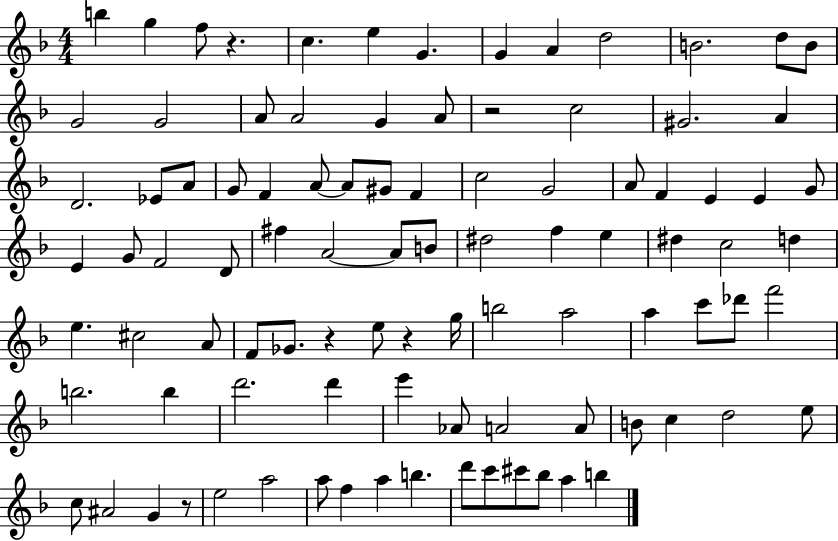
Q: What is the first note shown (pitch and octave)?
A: B5